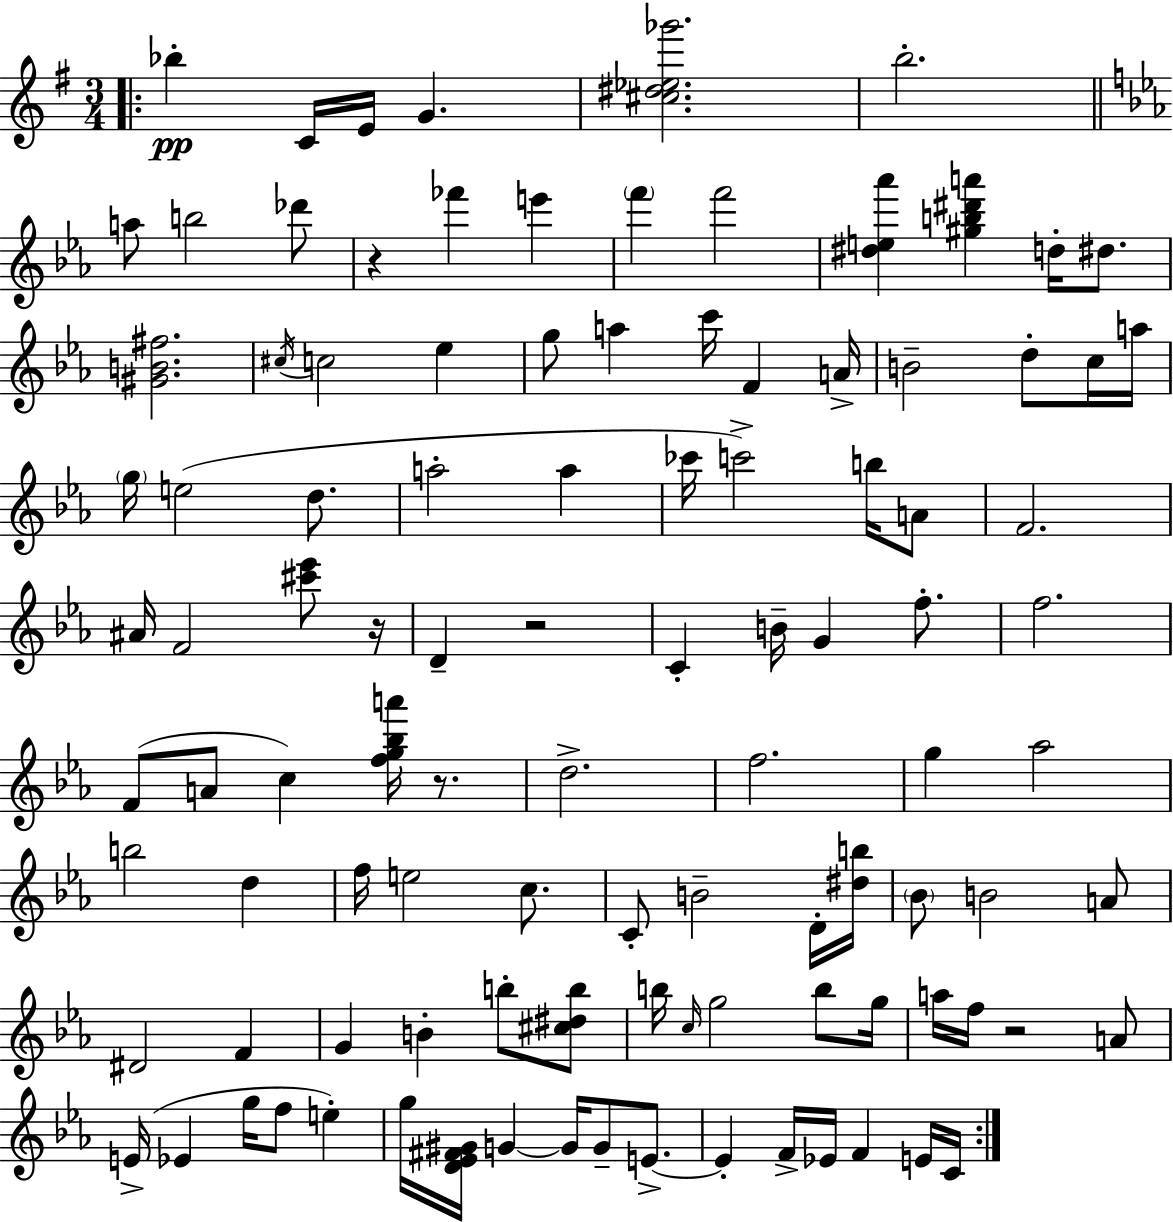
Bb5/q C4/s E4/s G4/q. [C#5,D#5,Eb5,Gb6]/h. B5/h. A5/e B5/h Db6/e R/q Fb6/q E6/q F6/q F6/h [D#5,E5,Ab6]/q [G#5,B5,D#6,A6]/q D5/s D#5/e. [G#4,B4,F#5]/h. {C#5/s} C5/h Eb5/q G5/e A5/q C6/s F4/q A4/s B4/h D5/e C5/s A5/s G5/s E5/h D5/e. A5/h A5/q Cb6/s C6/h B5/s A4/e F4/h. A#4/s F4/h [C#6,Eb6]/e R/s D4/q R/h C4/q B4/s G4/q F5/e. F5/h. F4/e A4/e C5/q [F5,G5,Bb5,A6]/s R/e. D5/h. F5/h. G5/q Ab5/h B5/h D5/q F5/s E5/h C5/e. C4/e B4/h D4/s [D#5,B5]/s Bb4/e B4/h A4/e D#4/h F4/q G4/q B4/q B5/e [C#5,D#5,B5]/e B5/s {C5/s} G5/h B5/e G5/s A5/s F5/s R/h A4/e E4/s Eb4/q G5/s F5/e E5/q G5/s [D4,Eb4,F#4,G#4]/s G4/q G4/s G4/e E4/e. E4/q F4/s Eb4/s F4/q E4/s C4/s